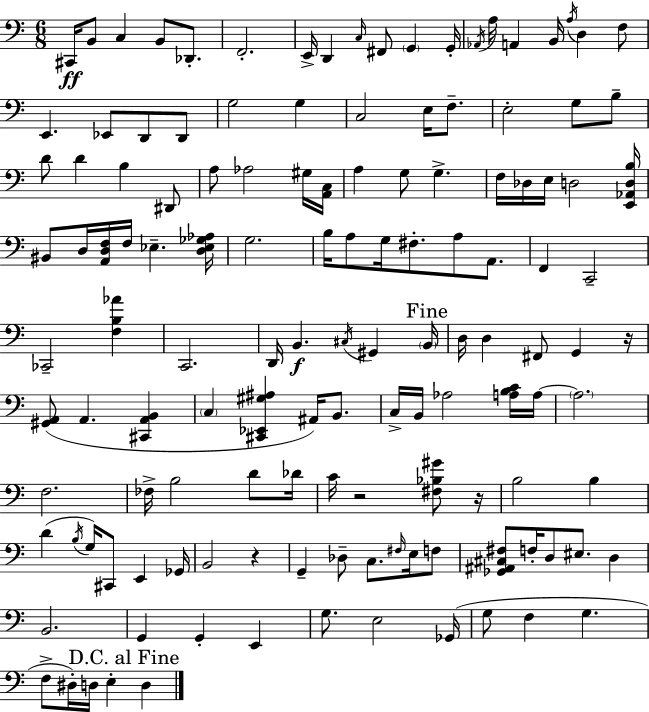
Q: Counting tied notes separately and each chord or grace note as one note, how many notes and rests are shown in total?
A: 133